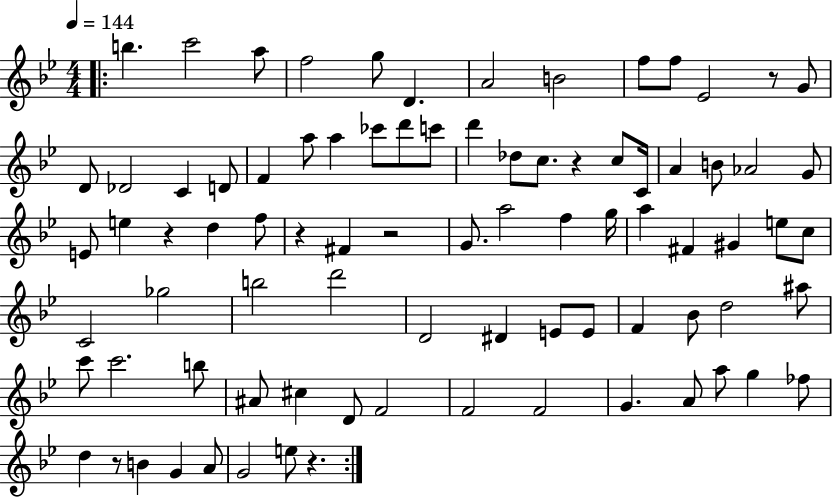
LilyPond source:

{
  \clef treble
  \numericTimeSignature
  \time 4/4
  \key bes \major
  \tempo 4 = 144
  \repeat volta 2 { \bar ".|:" b''4. c'''2 a''8 | f''2 g''8 d'4. | a'2 b'2 | f''8 f''8 ees'2 r8 g'8 | \break d'8 des'2 c'4 d'8 | f'4 a''8 a''4 ces'''8 d'''8 c'''8 | d'''4 des''8 c''8. r4 c''8 c'16 | a'4 b'8 aes'2 g'8 | \break e'8 e''4 r4 d''4 f''8 | r4 fis'4 r2 | g'8. a''2 f''4 g''16 | a''4 fis'4 gis'4 e''8 c''8 | \break c'2 ges''2 | b''2 d'''2 | d'2 dis'4 e'8 e'8 | f'4 bes'8 d''2 ais''8 | \break c'''8 c'''2. b''8 | ais'8 cis''4 d'8 f'2 | f'2 f'2 | g'4. a'8 a''8 g''4 fes''8 | \break d''4 r8 b'4 g'4 a'8 | g'2 e''8 r4. | }
}